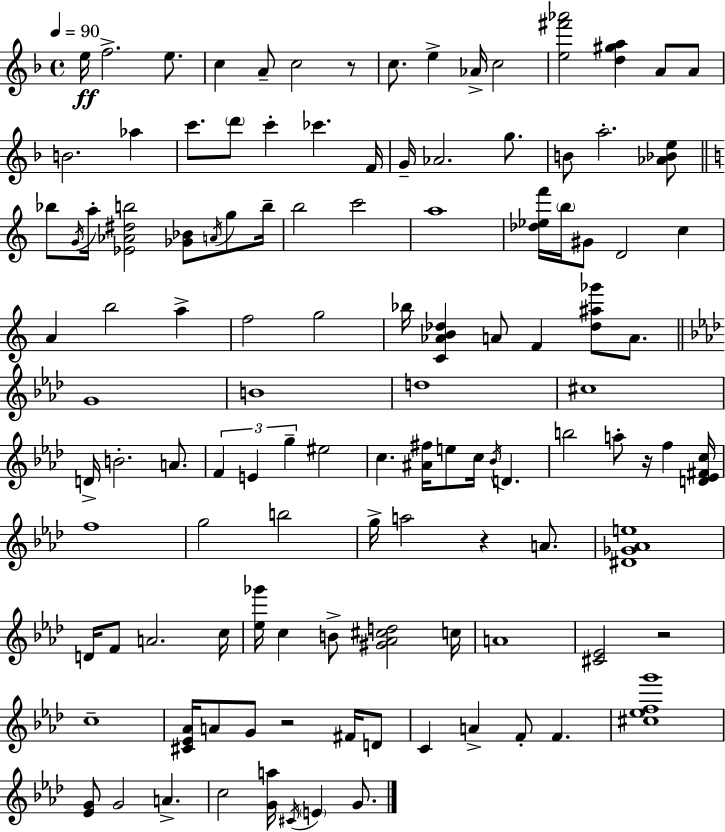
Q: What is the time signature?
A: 4/4